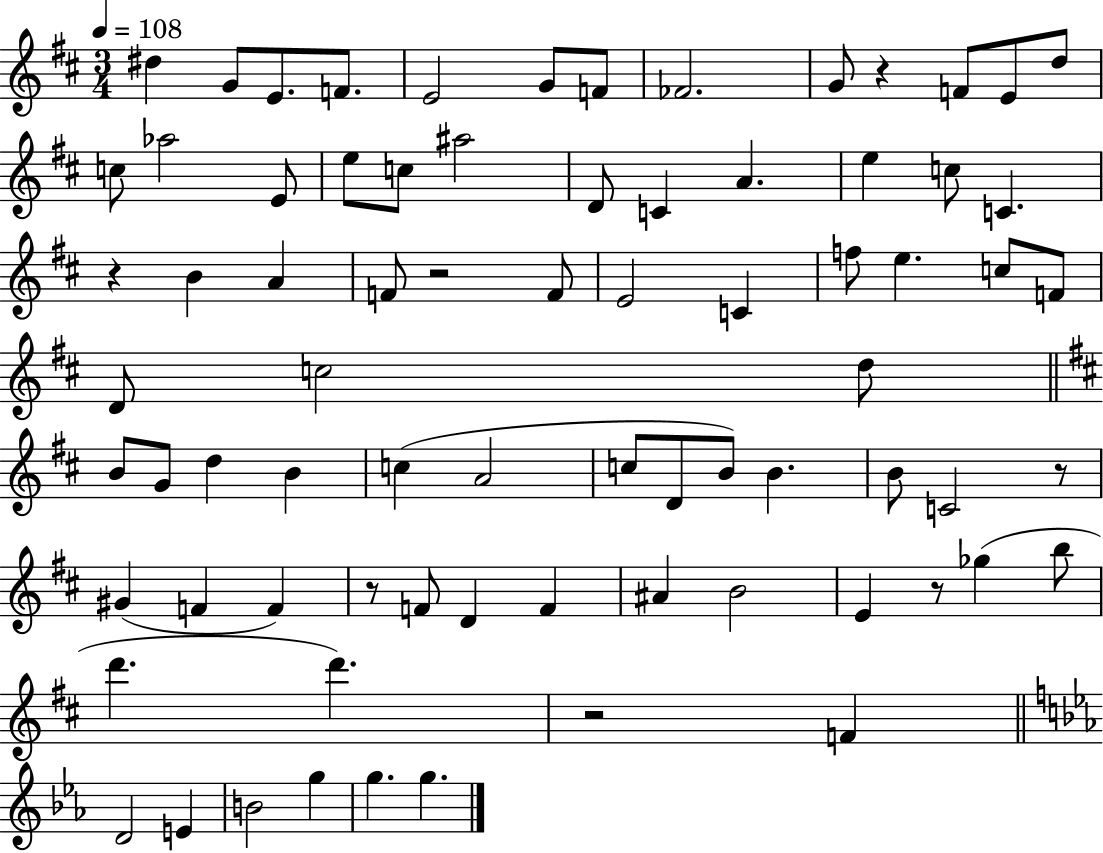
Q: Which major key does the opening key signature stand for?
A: D major